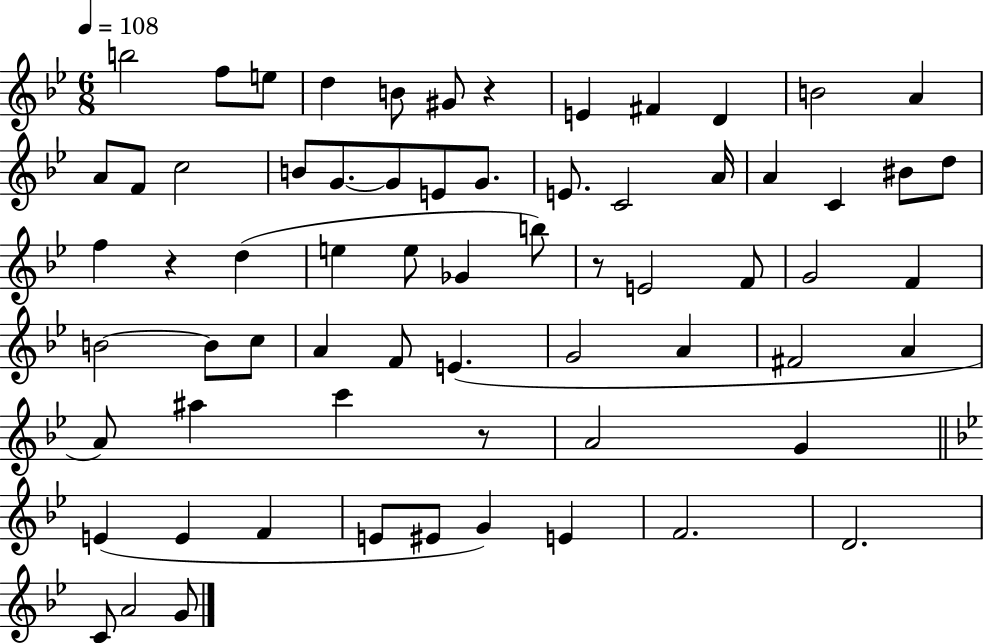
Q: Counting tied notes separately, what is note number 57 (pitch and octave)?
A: G4